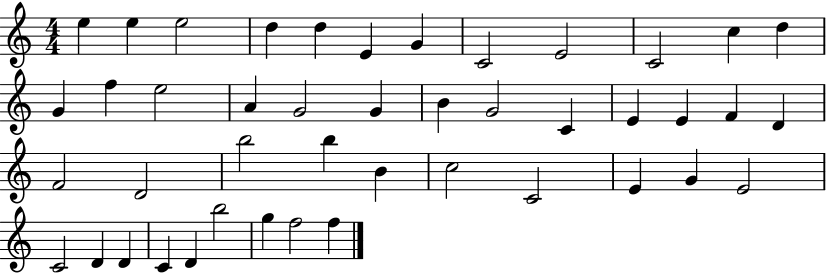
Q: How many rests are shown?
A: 0